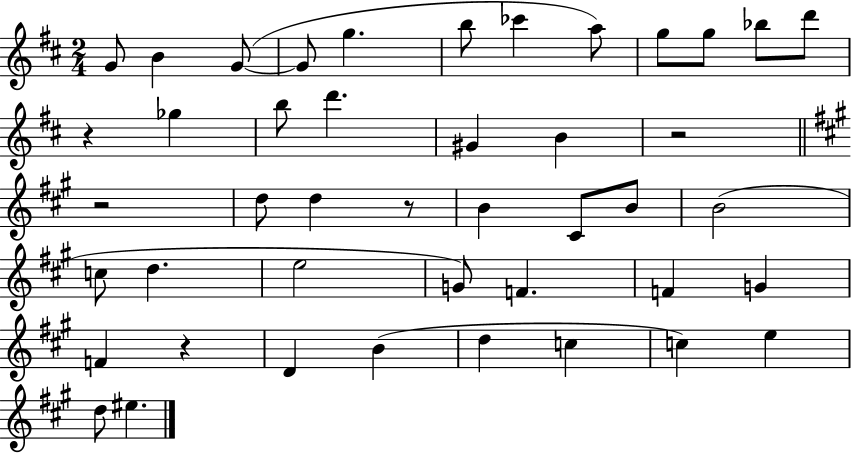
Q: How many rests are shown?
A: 5